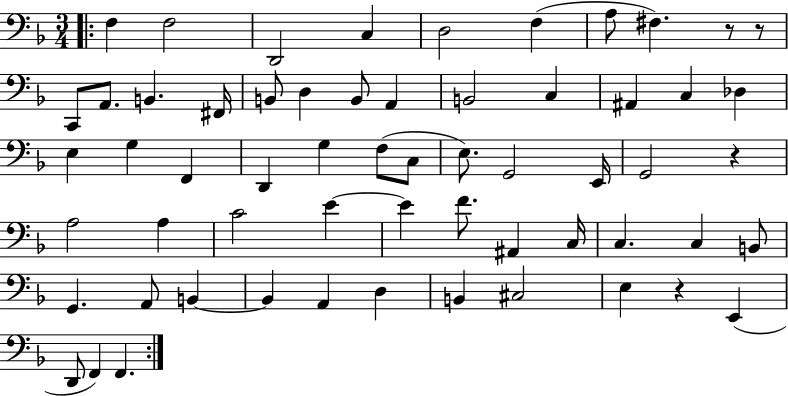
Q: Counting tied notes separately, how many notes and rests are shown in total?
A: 60